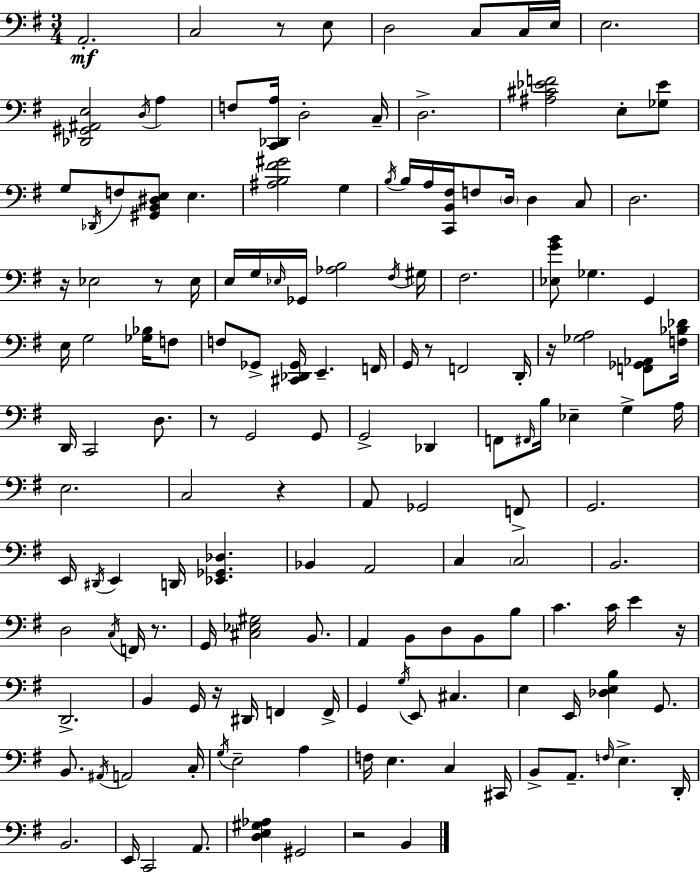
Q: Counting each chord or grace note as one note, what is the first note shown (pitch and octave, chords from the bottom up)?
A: A2